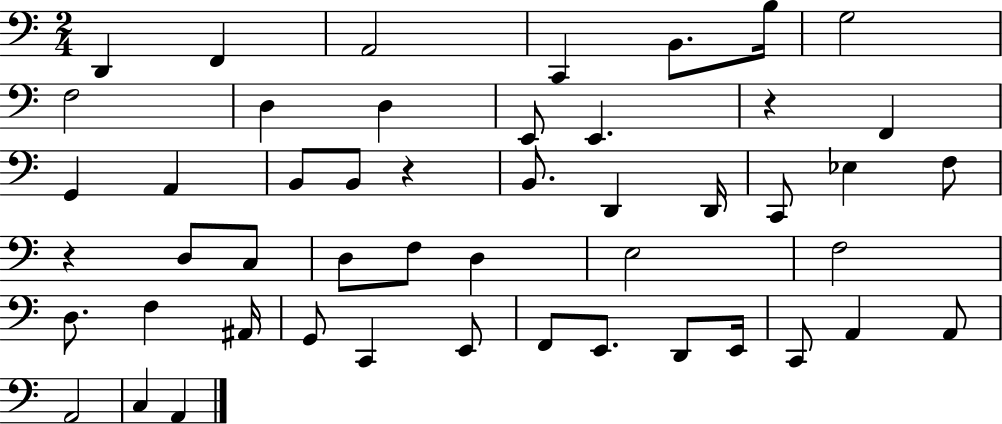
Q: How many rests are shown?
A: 3